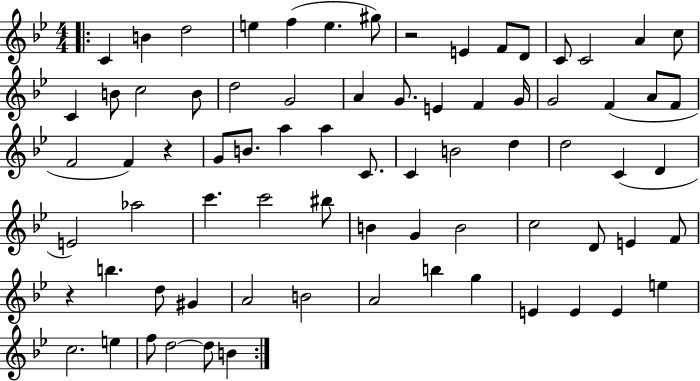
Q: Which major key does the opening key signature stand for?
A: Bb major